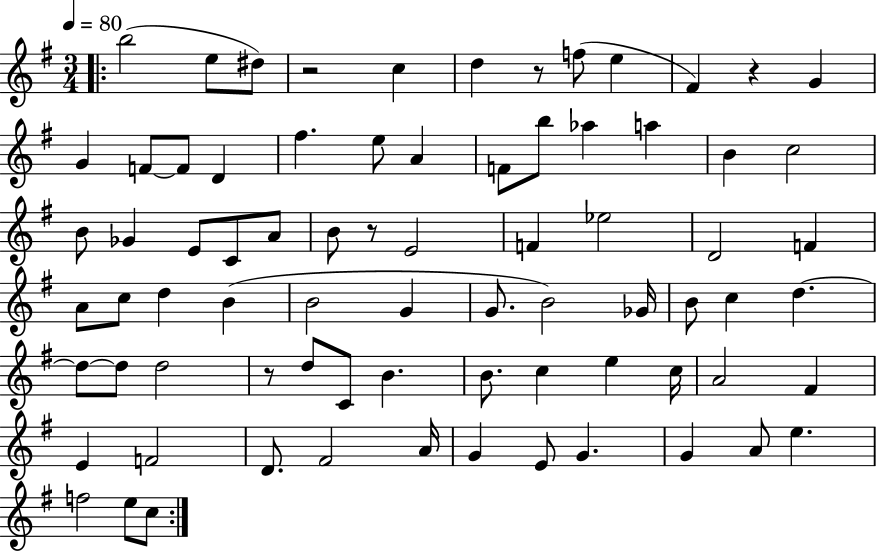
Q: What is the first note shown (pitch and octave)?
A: B5